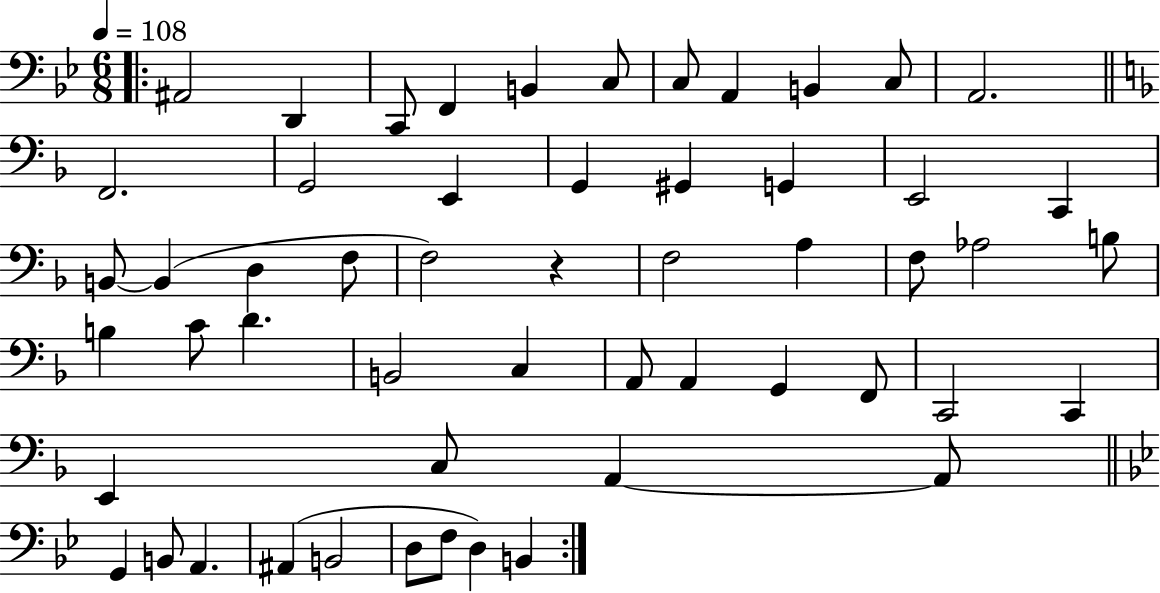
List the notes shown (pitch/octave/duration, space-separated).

A#2/h D2/q C2/e F2/q B2/q C3/e C3/e A2/q B2/q C3/e A2/h. F2/h. G2/h E2/q G2/q G#2/q G2/q E2/h C2/q B2/e B2/q D3/q F3/e F3/h R/q F3/h A3/q F3/e Ab3/h B3/e B3/q C4/e D4/q. B2/h C3/q A2/e A2/q G2/q F2/e C2/h C2/q E2/q C3/e A2/q A2/e G2/q B2/e A2/q. A#2/q B2/h D3/e F3/e D3/q B2/q